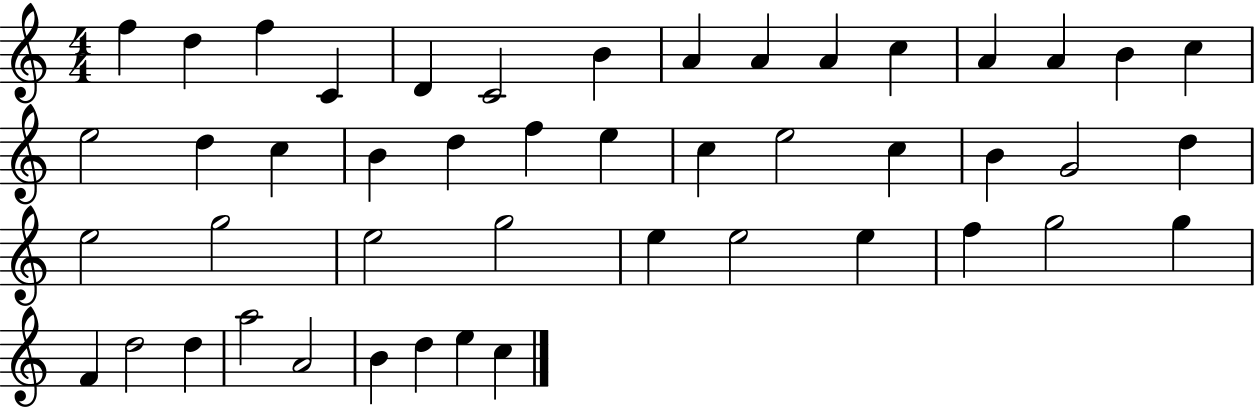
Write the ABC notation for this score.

X:1
T:
M:4/4
L:1/8
K:C
f2 d2 f2 C2 | D2 C4 B2 | A2 A2 A2 c2 | A2 A2 B2 c2 |
e4 d2 c2 | B2 d2 f2 e2 | c2 e4 c2 | B2 G4 d2 |
e4 g4 | e4 g4 | e2 e4 e2 | f2 g4 g2 |
F2 d4 d2 | a4 A4 | B2 d2 e2 c2 |]